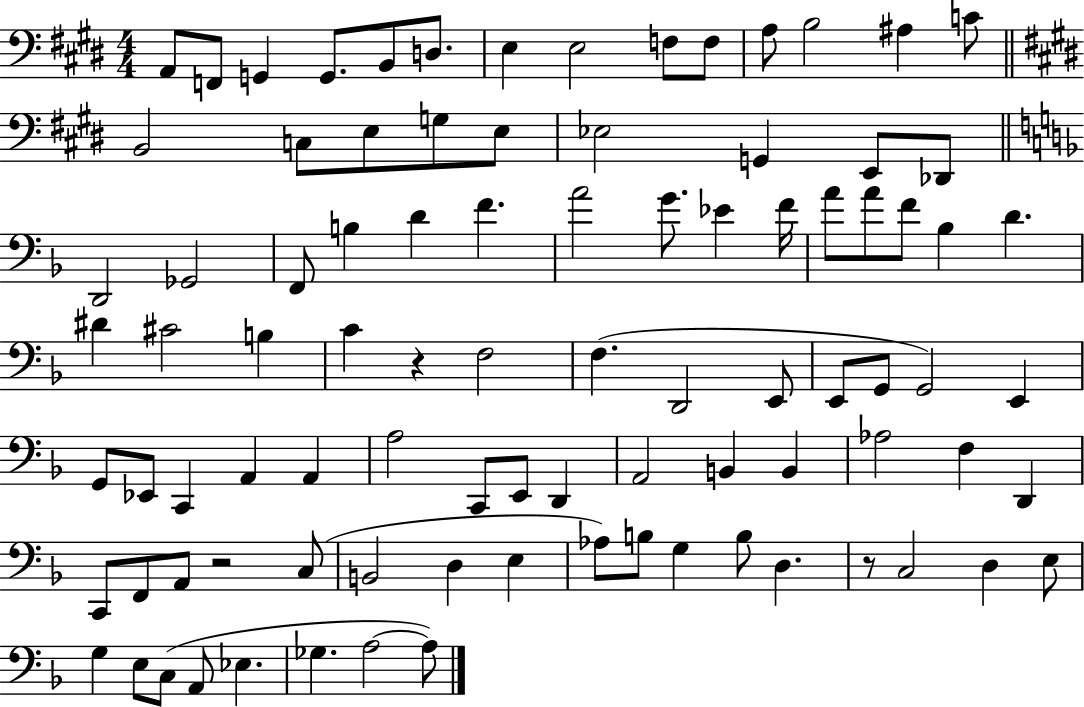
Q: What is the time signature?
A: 4/4